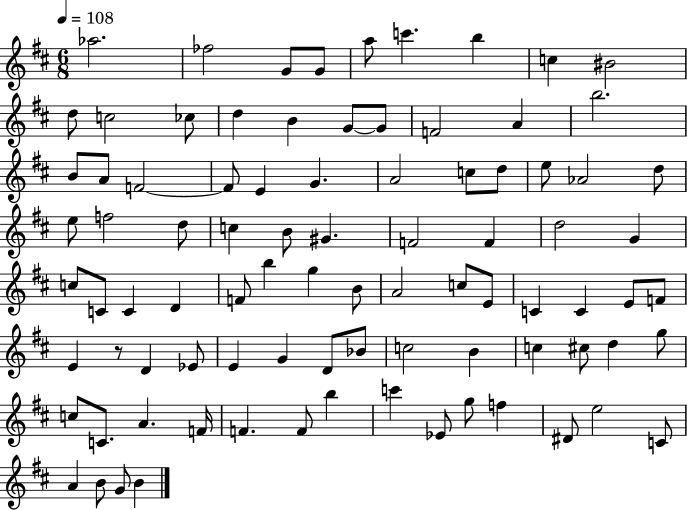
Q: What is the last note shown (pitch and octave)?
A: B4